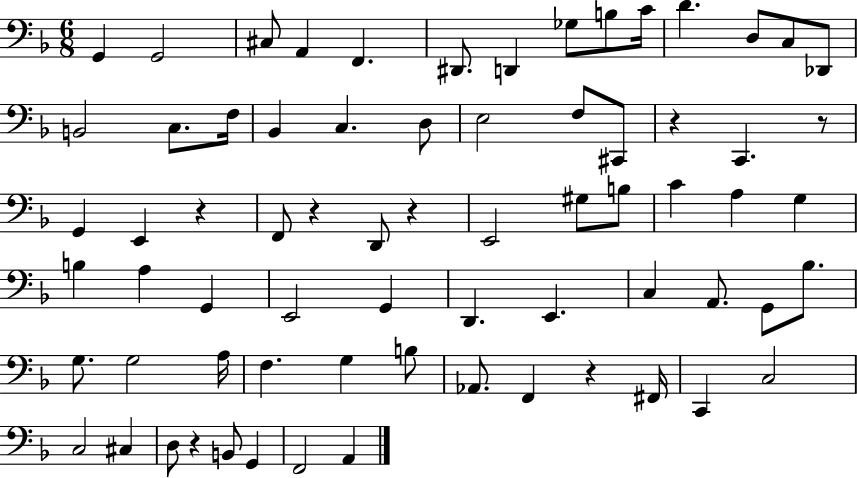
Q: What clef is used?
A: bass